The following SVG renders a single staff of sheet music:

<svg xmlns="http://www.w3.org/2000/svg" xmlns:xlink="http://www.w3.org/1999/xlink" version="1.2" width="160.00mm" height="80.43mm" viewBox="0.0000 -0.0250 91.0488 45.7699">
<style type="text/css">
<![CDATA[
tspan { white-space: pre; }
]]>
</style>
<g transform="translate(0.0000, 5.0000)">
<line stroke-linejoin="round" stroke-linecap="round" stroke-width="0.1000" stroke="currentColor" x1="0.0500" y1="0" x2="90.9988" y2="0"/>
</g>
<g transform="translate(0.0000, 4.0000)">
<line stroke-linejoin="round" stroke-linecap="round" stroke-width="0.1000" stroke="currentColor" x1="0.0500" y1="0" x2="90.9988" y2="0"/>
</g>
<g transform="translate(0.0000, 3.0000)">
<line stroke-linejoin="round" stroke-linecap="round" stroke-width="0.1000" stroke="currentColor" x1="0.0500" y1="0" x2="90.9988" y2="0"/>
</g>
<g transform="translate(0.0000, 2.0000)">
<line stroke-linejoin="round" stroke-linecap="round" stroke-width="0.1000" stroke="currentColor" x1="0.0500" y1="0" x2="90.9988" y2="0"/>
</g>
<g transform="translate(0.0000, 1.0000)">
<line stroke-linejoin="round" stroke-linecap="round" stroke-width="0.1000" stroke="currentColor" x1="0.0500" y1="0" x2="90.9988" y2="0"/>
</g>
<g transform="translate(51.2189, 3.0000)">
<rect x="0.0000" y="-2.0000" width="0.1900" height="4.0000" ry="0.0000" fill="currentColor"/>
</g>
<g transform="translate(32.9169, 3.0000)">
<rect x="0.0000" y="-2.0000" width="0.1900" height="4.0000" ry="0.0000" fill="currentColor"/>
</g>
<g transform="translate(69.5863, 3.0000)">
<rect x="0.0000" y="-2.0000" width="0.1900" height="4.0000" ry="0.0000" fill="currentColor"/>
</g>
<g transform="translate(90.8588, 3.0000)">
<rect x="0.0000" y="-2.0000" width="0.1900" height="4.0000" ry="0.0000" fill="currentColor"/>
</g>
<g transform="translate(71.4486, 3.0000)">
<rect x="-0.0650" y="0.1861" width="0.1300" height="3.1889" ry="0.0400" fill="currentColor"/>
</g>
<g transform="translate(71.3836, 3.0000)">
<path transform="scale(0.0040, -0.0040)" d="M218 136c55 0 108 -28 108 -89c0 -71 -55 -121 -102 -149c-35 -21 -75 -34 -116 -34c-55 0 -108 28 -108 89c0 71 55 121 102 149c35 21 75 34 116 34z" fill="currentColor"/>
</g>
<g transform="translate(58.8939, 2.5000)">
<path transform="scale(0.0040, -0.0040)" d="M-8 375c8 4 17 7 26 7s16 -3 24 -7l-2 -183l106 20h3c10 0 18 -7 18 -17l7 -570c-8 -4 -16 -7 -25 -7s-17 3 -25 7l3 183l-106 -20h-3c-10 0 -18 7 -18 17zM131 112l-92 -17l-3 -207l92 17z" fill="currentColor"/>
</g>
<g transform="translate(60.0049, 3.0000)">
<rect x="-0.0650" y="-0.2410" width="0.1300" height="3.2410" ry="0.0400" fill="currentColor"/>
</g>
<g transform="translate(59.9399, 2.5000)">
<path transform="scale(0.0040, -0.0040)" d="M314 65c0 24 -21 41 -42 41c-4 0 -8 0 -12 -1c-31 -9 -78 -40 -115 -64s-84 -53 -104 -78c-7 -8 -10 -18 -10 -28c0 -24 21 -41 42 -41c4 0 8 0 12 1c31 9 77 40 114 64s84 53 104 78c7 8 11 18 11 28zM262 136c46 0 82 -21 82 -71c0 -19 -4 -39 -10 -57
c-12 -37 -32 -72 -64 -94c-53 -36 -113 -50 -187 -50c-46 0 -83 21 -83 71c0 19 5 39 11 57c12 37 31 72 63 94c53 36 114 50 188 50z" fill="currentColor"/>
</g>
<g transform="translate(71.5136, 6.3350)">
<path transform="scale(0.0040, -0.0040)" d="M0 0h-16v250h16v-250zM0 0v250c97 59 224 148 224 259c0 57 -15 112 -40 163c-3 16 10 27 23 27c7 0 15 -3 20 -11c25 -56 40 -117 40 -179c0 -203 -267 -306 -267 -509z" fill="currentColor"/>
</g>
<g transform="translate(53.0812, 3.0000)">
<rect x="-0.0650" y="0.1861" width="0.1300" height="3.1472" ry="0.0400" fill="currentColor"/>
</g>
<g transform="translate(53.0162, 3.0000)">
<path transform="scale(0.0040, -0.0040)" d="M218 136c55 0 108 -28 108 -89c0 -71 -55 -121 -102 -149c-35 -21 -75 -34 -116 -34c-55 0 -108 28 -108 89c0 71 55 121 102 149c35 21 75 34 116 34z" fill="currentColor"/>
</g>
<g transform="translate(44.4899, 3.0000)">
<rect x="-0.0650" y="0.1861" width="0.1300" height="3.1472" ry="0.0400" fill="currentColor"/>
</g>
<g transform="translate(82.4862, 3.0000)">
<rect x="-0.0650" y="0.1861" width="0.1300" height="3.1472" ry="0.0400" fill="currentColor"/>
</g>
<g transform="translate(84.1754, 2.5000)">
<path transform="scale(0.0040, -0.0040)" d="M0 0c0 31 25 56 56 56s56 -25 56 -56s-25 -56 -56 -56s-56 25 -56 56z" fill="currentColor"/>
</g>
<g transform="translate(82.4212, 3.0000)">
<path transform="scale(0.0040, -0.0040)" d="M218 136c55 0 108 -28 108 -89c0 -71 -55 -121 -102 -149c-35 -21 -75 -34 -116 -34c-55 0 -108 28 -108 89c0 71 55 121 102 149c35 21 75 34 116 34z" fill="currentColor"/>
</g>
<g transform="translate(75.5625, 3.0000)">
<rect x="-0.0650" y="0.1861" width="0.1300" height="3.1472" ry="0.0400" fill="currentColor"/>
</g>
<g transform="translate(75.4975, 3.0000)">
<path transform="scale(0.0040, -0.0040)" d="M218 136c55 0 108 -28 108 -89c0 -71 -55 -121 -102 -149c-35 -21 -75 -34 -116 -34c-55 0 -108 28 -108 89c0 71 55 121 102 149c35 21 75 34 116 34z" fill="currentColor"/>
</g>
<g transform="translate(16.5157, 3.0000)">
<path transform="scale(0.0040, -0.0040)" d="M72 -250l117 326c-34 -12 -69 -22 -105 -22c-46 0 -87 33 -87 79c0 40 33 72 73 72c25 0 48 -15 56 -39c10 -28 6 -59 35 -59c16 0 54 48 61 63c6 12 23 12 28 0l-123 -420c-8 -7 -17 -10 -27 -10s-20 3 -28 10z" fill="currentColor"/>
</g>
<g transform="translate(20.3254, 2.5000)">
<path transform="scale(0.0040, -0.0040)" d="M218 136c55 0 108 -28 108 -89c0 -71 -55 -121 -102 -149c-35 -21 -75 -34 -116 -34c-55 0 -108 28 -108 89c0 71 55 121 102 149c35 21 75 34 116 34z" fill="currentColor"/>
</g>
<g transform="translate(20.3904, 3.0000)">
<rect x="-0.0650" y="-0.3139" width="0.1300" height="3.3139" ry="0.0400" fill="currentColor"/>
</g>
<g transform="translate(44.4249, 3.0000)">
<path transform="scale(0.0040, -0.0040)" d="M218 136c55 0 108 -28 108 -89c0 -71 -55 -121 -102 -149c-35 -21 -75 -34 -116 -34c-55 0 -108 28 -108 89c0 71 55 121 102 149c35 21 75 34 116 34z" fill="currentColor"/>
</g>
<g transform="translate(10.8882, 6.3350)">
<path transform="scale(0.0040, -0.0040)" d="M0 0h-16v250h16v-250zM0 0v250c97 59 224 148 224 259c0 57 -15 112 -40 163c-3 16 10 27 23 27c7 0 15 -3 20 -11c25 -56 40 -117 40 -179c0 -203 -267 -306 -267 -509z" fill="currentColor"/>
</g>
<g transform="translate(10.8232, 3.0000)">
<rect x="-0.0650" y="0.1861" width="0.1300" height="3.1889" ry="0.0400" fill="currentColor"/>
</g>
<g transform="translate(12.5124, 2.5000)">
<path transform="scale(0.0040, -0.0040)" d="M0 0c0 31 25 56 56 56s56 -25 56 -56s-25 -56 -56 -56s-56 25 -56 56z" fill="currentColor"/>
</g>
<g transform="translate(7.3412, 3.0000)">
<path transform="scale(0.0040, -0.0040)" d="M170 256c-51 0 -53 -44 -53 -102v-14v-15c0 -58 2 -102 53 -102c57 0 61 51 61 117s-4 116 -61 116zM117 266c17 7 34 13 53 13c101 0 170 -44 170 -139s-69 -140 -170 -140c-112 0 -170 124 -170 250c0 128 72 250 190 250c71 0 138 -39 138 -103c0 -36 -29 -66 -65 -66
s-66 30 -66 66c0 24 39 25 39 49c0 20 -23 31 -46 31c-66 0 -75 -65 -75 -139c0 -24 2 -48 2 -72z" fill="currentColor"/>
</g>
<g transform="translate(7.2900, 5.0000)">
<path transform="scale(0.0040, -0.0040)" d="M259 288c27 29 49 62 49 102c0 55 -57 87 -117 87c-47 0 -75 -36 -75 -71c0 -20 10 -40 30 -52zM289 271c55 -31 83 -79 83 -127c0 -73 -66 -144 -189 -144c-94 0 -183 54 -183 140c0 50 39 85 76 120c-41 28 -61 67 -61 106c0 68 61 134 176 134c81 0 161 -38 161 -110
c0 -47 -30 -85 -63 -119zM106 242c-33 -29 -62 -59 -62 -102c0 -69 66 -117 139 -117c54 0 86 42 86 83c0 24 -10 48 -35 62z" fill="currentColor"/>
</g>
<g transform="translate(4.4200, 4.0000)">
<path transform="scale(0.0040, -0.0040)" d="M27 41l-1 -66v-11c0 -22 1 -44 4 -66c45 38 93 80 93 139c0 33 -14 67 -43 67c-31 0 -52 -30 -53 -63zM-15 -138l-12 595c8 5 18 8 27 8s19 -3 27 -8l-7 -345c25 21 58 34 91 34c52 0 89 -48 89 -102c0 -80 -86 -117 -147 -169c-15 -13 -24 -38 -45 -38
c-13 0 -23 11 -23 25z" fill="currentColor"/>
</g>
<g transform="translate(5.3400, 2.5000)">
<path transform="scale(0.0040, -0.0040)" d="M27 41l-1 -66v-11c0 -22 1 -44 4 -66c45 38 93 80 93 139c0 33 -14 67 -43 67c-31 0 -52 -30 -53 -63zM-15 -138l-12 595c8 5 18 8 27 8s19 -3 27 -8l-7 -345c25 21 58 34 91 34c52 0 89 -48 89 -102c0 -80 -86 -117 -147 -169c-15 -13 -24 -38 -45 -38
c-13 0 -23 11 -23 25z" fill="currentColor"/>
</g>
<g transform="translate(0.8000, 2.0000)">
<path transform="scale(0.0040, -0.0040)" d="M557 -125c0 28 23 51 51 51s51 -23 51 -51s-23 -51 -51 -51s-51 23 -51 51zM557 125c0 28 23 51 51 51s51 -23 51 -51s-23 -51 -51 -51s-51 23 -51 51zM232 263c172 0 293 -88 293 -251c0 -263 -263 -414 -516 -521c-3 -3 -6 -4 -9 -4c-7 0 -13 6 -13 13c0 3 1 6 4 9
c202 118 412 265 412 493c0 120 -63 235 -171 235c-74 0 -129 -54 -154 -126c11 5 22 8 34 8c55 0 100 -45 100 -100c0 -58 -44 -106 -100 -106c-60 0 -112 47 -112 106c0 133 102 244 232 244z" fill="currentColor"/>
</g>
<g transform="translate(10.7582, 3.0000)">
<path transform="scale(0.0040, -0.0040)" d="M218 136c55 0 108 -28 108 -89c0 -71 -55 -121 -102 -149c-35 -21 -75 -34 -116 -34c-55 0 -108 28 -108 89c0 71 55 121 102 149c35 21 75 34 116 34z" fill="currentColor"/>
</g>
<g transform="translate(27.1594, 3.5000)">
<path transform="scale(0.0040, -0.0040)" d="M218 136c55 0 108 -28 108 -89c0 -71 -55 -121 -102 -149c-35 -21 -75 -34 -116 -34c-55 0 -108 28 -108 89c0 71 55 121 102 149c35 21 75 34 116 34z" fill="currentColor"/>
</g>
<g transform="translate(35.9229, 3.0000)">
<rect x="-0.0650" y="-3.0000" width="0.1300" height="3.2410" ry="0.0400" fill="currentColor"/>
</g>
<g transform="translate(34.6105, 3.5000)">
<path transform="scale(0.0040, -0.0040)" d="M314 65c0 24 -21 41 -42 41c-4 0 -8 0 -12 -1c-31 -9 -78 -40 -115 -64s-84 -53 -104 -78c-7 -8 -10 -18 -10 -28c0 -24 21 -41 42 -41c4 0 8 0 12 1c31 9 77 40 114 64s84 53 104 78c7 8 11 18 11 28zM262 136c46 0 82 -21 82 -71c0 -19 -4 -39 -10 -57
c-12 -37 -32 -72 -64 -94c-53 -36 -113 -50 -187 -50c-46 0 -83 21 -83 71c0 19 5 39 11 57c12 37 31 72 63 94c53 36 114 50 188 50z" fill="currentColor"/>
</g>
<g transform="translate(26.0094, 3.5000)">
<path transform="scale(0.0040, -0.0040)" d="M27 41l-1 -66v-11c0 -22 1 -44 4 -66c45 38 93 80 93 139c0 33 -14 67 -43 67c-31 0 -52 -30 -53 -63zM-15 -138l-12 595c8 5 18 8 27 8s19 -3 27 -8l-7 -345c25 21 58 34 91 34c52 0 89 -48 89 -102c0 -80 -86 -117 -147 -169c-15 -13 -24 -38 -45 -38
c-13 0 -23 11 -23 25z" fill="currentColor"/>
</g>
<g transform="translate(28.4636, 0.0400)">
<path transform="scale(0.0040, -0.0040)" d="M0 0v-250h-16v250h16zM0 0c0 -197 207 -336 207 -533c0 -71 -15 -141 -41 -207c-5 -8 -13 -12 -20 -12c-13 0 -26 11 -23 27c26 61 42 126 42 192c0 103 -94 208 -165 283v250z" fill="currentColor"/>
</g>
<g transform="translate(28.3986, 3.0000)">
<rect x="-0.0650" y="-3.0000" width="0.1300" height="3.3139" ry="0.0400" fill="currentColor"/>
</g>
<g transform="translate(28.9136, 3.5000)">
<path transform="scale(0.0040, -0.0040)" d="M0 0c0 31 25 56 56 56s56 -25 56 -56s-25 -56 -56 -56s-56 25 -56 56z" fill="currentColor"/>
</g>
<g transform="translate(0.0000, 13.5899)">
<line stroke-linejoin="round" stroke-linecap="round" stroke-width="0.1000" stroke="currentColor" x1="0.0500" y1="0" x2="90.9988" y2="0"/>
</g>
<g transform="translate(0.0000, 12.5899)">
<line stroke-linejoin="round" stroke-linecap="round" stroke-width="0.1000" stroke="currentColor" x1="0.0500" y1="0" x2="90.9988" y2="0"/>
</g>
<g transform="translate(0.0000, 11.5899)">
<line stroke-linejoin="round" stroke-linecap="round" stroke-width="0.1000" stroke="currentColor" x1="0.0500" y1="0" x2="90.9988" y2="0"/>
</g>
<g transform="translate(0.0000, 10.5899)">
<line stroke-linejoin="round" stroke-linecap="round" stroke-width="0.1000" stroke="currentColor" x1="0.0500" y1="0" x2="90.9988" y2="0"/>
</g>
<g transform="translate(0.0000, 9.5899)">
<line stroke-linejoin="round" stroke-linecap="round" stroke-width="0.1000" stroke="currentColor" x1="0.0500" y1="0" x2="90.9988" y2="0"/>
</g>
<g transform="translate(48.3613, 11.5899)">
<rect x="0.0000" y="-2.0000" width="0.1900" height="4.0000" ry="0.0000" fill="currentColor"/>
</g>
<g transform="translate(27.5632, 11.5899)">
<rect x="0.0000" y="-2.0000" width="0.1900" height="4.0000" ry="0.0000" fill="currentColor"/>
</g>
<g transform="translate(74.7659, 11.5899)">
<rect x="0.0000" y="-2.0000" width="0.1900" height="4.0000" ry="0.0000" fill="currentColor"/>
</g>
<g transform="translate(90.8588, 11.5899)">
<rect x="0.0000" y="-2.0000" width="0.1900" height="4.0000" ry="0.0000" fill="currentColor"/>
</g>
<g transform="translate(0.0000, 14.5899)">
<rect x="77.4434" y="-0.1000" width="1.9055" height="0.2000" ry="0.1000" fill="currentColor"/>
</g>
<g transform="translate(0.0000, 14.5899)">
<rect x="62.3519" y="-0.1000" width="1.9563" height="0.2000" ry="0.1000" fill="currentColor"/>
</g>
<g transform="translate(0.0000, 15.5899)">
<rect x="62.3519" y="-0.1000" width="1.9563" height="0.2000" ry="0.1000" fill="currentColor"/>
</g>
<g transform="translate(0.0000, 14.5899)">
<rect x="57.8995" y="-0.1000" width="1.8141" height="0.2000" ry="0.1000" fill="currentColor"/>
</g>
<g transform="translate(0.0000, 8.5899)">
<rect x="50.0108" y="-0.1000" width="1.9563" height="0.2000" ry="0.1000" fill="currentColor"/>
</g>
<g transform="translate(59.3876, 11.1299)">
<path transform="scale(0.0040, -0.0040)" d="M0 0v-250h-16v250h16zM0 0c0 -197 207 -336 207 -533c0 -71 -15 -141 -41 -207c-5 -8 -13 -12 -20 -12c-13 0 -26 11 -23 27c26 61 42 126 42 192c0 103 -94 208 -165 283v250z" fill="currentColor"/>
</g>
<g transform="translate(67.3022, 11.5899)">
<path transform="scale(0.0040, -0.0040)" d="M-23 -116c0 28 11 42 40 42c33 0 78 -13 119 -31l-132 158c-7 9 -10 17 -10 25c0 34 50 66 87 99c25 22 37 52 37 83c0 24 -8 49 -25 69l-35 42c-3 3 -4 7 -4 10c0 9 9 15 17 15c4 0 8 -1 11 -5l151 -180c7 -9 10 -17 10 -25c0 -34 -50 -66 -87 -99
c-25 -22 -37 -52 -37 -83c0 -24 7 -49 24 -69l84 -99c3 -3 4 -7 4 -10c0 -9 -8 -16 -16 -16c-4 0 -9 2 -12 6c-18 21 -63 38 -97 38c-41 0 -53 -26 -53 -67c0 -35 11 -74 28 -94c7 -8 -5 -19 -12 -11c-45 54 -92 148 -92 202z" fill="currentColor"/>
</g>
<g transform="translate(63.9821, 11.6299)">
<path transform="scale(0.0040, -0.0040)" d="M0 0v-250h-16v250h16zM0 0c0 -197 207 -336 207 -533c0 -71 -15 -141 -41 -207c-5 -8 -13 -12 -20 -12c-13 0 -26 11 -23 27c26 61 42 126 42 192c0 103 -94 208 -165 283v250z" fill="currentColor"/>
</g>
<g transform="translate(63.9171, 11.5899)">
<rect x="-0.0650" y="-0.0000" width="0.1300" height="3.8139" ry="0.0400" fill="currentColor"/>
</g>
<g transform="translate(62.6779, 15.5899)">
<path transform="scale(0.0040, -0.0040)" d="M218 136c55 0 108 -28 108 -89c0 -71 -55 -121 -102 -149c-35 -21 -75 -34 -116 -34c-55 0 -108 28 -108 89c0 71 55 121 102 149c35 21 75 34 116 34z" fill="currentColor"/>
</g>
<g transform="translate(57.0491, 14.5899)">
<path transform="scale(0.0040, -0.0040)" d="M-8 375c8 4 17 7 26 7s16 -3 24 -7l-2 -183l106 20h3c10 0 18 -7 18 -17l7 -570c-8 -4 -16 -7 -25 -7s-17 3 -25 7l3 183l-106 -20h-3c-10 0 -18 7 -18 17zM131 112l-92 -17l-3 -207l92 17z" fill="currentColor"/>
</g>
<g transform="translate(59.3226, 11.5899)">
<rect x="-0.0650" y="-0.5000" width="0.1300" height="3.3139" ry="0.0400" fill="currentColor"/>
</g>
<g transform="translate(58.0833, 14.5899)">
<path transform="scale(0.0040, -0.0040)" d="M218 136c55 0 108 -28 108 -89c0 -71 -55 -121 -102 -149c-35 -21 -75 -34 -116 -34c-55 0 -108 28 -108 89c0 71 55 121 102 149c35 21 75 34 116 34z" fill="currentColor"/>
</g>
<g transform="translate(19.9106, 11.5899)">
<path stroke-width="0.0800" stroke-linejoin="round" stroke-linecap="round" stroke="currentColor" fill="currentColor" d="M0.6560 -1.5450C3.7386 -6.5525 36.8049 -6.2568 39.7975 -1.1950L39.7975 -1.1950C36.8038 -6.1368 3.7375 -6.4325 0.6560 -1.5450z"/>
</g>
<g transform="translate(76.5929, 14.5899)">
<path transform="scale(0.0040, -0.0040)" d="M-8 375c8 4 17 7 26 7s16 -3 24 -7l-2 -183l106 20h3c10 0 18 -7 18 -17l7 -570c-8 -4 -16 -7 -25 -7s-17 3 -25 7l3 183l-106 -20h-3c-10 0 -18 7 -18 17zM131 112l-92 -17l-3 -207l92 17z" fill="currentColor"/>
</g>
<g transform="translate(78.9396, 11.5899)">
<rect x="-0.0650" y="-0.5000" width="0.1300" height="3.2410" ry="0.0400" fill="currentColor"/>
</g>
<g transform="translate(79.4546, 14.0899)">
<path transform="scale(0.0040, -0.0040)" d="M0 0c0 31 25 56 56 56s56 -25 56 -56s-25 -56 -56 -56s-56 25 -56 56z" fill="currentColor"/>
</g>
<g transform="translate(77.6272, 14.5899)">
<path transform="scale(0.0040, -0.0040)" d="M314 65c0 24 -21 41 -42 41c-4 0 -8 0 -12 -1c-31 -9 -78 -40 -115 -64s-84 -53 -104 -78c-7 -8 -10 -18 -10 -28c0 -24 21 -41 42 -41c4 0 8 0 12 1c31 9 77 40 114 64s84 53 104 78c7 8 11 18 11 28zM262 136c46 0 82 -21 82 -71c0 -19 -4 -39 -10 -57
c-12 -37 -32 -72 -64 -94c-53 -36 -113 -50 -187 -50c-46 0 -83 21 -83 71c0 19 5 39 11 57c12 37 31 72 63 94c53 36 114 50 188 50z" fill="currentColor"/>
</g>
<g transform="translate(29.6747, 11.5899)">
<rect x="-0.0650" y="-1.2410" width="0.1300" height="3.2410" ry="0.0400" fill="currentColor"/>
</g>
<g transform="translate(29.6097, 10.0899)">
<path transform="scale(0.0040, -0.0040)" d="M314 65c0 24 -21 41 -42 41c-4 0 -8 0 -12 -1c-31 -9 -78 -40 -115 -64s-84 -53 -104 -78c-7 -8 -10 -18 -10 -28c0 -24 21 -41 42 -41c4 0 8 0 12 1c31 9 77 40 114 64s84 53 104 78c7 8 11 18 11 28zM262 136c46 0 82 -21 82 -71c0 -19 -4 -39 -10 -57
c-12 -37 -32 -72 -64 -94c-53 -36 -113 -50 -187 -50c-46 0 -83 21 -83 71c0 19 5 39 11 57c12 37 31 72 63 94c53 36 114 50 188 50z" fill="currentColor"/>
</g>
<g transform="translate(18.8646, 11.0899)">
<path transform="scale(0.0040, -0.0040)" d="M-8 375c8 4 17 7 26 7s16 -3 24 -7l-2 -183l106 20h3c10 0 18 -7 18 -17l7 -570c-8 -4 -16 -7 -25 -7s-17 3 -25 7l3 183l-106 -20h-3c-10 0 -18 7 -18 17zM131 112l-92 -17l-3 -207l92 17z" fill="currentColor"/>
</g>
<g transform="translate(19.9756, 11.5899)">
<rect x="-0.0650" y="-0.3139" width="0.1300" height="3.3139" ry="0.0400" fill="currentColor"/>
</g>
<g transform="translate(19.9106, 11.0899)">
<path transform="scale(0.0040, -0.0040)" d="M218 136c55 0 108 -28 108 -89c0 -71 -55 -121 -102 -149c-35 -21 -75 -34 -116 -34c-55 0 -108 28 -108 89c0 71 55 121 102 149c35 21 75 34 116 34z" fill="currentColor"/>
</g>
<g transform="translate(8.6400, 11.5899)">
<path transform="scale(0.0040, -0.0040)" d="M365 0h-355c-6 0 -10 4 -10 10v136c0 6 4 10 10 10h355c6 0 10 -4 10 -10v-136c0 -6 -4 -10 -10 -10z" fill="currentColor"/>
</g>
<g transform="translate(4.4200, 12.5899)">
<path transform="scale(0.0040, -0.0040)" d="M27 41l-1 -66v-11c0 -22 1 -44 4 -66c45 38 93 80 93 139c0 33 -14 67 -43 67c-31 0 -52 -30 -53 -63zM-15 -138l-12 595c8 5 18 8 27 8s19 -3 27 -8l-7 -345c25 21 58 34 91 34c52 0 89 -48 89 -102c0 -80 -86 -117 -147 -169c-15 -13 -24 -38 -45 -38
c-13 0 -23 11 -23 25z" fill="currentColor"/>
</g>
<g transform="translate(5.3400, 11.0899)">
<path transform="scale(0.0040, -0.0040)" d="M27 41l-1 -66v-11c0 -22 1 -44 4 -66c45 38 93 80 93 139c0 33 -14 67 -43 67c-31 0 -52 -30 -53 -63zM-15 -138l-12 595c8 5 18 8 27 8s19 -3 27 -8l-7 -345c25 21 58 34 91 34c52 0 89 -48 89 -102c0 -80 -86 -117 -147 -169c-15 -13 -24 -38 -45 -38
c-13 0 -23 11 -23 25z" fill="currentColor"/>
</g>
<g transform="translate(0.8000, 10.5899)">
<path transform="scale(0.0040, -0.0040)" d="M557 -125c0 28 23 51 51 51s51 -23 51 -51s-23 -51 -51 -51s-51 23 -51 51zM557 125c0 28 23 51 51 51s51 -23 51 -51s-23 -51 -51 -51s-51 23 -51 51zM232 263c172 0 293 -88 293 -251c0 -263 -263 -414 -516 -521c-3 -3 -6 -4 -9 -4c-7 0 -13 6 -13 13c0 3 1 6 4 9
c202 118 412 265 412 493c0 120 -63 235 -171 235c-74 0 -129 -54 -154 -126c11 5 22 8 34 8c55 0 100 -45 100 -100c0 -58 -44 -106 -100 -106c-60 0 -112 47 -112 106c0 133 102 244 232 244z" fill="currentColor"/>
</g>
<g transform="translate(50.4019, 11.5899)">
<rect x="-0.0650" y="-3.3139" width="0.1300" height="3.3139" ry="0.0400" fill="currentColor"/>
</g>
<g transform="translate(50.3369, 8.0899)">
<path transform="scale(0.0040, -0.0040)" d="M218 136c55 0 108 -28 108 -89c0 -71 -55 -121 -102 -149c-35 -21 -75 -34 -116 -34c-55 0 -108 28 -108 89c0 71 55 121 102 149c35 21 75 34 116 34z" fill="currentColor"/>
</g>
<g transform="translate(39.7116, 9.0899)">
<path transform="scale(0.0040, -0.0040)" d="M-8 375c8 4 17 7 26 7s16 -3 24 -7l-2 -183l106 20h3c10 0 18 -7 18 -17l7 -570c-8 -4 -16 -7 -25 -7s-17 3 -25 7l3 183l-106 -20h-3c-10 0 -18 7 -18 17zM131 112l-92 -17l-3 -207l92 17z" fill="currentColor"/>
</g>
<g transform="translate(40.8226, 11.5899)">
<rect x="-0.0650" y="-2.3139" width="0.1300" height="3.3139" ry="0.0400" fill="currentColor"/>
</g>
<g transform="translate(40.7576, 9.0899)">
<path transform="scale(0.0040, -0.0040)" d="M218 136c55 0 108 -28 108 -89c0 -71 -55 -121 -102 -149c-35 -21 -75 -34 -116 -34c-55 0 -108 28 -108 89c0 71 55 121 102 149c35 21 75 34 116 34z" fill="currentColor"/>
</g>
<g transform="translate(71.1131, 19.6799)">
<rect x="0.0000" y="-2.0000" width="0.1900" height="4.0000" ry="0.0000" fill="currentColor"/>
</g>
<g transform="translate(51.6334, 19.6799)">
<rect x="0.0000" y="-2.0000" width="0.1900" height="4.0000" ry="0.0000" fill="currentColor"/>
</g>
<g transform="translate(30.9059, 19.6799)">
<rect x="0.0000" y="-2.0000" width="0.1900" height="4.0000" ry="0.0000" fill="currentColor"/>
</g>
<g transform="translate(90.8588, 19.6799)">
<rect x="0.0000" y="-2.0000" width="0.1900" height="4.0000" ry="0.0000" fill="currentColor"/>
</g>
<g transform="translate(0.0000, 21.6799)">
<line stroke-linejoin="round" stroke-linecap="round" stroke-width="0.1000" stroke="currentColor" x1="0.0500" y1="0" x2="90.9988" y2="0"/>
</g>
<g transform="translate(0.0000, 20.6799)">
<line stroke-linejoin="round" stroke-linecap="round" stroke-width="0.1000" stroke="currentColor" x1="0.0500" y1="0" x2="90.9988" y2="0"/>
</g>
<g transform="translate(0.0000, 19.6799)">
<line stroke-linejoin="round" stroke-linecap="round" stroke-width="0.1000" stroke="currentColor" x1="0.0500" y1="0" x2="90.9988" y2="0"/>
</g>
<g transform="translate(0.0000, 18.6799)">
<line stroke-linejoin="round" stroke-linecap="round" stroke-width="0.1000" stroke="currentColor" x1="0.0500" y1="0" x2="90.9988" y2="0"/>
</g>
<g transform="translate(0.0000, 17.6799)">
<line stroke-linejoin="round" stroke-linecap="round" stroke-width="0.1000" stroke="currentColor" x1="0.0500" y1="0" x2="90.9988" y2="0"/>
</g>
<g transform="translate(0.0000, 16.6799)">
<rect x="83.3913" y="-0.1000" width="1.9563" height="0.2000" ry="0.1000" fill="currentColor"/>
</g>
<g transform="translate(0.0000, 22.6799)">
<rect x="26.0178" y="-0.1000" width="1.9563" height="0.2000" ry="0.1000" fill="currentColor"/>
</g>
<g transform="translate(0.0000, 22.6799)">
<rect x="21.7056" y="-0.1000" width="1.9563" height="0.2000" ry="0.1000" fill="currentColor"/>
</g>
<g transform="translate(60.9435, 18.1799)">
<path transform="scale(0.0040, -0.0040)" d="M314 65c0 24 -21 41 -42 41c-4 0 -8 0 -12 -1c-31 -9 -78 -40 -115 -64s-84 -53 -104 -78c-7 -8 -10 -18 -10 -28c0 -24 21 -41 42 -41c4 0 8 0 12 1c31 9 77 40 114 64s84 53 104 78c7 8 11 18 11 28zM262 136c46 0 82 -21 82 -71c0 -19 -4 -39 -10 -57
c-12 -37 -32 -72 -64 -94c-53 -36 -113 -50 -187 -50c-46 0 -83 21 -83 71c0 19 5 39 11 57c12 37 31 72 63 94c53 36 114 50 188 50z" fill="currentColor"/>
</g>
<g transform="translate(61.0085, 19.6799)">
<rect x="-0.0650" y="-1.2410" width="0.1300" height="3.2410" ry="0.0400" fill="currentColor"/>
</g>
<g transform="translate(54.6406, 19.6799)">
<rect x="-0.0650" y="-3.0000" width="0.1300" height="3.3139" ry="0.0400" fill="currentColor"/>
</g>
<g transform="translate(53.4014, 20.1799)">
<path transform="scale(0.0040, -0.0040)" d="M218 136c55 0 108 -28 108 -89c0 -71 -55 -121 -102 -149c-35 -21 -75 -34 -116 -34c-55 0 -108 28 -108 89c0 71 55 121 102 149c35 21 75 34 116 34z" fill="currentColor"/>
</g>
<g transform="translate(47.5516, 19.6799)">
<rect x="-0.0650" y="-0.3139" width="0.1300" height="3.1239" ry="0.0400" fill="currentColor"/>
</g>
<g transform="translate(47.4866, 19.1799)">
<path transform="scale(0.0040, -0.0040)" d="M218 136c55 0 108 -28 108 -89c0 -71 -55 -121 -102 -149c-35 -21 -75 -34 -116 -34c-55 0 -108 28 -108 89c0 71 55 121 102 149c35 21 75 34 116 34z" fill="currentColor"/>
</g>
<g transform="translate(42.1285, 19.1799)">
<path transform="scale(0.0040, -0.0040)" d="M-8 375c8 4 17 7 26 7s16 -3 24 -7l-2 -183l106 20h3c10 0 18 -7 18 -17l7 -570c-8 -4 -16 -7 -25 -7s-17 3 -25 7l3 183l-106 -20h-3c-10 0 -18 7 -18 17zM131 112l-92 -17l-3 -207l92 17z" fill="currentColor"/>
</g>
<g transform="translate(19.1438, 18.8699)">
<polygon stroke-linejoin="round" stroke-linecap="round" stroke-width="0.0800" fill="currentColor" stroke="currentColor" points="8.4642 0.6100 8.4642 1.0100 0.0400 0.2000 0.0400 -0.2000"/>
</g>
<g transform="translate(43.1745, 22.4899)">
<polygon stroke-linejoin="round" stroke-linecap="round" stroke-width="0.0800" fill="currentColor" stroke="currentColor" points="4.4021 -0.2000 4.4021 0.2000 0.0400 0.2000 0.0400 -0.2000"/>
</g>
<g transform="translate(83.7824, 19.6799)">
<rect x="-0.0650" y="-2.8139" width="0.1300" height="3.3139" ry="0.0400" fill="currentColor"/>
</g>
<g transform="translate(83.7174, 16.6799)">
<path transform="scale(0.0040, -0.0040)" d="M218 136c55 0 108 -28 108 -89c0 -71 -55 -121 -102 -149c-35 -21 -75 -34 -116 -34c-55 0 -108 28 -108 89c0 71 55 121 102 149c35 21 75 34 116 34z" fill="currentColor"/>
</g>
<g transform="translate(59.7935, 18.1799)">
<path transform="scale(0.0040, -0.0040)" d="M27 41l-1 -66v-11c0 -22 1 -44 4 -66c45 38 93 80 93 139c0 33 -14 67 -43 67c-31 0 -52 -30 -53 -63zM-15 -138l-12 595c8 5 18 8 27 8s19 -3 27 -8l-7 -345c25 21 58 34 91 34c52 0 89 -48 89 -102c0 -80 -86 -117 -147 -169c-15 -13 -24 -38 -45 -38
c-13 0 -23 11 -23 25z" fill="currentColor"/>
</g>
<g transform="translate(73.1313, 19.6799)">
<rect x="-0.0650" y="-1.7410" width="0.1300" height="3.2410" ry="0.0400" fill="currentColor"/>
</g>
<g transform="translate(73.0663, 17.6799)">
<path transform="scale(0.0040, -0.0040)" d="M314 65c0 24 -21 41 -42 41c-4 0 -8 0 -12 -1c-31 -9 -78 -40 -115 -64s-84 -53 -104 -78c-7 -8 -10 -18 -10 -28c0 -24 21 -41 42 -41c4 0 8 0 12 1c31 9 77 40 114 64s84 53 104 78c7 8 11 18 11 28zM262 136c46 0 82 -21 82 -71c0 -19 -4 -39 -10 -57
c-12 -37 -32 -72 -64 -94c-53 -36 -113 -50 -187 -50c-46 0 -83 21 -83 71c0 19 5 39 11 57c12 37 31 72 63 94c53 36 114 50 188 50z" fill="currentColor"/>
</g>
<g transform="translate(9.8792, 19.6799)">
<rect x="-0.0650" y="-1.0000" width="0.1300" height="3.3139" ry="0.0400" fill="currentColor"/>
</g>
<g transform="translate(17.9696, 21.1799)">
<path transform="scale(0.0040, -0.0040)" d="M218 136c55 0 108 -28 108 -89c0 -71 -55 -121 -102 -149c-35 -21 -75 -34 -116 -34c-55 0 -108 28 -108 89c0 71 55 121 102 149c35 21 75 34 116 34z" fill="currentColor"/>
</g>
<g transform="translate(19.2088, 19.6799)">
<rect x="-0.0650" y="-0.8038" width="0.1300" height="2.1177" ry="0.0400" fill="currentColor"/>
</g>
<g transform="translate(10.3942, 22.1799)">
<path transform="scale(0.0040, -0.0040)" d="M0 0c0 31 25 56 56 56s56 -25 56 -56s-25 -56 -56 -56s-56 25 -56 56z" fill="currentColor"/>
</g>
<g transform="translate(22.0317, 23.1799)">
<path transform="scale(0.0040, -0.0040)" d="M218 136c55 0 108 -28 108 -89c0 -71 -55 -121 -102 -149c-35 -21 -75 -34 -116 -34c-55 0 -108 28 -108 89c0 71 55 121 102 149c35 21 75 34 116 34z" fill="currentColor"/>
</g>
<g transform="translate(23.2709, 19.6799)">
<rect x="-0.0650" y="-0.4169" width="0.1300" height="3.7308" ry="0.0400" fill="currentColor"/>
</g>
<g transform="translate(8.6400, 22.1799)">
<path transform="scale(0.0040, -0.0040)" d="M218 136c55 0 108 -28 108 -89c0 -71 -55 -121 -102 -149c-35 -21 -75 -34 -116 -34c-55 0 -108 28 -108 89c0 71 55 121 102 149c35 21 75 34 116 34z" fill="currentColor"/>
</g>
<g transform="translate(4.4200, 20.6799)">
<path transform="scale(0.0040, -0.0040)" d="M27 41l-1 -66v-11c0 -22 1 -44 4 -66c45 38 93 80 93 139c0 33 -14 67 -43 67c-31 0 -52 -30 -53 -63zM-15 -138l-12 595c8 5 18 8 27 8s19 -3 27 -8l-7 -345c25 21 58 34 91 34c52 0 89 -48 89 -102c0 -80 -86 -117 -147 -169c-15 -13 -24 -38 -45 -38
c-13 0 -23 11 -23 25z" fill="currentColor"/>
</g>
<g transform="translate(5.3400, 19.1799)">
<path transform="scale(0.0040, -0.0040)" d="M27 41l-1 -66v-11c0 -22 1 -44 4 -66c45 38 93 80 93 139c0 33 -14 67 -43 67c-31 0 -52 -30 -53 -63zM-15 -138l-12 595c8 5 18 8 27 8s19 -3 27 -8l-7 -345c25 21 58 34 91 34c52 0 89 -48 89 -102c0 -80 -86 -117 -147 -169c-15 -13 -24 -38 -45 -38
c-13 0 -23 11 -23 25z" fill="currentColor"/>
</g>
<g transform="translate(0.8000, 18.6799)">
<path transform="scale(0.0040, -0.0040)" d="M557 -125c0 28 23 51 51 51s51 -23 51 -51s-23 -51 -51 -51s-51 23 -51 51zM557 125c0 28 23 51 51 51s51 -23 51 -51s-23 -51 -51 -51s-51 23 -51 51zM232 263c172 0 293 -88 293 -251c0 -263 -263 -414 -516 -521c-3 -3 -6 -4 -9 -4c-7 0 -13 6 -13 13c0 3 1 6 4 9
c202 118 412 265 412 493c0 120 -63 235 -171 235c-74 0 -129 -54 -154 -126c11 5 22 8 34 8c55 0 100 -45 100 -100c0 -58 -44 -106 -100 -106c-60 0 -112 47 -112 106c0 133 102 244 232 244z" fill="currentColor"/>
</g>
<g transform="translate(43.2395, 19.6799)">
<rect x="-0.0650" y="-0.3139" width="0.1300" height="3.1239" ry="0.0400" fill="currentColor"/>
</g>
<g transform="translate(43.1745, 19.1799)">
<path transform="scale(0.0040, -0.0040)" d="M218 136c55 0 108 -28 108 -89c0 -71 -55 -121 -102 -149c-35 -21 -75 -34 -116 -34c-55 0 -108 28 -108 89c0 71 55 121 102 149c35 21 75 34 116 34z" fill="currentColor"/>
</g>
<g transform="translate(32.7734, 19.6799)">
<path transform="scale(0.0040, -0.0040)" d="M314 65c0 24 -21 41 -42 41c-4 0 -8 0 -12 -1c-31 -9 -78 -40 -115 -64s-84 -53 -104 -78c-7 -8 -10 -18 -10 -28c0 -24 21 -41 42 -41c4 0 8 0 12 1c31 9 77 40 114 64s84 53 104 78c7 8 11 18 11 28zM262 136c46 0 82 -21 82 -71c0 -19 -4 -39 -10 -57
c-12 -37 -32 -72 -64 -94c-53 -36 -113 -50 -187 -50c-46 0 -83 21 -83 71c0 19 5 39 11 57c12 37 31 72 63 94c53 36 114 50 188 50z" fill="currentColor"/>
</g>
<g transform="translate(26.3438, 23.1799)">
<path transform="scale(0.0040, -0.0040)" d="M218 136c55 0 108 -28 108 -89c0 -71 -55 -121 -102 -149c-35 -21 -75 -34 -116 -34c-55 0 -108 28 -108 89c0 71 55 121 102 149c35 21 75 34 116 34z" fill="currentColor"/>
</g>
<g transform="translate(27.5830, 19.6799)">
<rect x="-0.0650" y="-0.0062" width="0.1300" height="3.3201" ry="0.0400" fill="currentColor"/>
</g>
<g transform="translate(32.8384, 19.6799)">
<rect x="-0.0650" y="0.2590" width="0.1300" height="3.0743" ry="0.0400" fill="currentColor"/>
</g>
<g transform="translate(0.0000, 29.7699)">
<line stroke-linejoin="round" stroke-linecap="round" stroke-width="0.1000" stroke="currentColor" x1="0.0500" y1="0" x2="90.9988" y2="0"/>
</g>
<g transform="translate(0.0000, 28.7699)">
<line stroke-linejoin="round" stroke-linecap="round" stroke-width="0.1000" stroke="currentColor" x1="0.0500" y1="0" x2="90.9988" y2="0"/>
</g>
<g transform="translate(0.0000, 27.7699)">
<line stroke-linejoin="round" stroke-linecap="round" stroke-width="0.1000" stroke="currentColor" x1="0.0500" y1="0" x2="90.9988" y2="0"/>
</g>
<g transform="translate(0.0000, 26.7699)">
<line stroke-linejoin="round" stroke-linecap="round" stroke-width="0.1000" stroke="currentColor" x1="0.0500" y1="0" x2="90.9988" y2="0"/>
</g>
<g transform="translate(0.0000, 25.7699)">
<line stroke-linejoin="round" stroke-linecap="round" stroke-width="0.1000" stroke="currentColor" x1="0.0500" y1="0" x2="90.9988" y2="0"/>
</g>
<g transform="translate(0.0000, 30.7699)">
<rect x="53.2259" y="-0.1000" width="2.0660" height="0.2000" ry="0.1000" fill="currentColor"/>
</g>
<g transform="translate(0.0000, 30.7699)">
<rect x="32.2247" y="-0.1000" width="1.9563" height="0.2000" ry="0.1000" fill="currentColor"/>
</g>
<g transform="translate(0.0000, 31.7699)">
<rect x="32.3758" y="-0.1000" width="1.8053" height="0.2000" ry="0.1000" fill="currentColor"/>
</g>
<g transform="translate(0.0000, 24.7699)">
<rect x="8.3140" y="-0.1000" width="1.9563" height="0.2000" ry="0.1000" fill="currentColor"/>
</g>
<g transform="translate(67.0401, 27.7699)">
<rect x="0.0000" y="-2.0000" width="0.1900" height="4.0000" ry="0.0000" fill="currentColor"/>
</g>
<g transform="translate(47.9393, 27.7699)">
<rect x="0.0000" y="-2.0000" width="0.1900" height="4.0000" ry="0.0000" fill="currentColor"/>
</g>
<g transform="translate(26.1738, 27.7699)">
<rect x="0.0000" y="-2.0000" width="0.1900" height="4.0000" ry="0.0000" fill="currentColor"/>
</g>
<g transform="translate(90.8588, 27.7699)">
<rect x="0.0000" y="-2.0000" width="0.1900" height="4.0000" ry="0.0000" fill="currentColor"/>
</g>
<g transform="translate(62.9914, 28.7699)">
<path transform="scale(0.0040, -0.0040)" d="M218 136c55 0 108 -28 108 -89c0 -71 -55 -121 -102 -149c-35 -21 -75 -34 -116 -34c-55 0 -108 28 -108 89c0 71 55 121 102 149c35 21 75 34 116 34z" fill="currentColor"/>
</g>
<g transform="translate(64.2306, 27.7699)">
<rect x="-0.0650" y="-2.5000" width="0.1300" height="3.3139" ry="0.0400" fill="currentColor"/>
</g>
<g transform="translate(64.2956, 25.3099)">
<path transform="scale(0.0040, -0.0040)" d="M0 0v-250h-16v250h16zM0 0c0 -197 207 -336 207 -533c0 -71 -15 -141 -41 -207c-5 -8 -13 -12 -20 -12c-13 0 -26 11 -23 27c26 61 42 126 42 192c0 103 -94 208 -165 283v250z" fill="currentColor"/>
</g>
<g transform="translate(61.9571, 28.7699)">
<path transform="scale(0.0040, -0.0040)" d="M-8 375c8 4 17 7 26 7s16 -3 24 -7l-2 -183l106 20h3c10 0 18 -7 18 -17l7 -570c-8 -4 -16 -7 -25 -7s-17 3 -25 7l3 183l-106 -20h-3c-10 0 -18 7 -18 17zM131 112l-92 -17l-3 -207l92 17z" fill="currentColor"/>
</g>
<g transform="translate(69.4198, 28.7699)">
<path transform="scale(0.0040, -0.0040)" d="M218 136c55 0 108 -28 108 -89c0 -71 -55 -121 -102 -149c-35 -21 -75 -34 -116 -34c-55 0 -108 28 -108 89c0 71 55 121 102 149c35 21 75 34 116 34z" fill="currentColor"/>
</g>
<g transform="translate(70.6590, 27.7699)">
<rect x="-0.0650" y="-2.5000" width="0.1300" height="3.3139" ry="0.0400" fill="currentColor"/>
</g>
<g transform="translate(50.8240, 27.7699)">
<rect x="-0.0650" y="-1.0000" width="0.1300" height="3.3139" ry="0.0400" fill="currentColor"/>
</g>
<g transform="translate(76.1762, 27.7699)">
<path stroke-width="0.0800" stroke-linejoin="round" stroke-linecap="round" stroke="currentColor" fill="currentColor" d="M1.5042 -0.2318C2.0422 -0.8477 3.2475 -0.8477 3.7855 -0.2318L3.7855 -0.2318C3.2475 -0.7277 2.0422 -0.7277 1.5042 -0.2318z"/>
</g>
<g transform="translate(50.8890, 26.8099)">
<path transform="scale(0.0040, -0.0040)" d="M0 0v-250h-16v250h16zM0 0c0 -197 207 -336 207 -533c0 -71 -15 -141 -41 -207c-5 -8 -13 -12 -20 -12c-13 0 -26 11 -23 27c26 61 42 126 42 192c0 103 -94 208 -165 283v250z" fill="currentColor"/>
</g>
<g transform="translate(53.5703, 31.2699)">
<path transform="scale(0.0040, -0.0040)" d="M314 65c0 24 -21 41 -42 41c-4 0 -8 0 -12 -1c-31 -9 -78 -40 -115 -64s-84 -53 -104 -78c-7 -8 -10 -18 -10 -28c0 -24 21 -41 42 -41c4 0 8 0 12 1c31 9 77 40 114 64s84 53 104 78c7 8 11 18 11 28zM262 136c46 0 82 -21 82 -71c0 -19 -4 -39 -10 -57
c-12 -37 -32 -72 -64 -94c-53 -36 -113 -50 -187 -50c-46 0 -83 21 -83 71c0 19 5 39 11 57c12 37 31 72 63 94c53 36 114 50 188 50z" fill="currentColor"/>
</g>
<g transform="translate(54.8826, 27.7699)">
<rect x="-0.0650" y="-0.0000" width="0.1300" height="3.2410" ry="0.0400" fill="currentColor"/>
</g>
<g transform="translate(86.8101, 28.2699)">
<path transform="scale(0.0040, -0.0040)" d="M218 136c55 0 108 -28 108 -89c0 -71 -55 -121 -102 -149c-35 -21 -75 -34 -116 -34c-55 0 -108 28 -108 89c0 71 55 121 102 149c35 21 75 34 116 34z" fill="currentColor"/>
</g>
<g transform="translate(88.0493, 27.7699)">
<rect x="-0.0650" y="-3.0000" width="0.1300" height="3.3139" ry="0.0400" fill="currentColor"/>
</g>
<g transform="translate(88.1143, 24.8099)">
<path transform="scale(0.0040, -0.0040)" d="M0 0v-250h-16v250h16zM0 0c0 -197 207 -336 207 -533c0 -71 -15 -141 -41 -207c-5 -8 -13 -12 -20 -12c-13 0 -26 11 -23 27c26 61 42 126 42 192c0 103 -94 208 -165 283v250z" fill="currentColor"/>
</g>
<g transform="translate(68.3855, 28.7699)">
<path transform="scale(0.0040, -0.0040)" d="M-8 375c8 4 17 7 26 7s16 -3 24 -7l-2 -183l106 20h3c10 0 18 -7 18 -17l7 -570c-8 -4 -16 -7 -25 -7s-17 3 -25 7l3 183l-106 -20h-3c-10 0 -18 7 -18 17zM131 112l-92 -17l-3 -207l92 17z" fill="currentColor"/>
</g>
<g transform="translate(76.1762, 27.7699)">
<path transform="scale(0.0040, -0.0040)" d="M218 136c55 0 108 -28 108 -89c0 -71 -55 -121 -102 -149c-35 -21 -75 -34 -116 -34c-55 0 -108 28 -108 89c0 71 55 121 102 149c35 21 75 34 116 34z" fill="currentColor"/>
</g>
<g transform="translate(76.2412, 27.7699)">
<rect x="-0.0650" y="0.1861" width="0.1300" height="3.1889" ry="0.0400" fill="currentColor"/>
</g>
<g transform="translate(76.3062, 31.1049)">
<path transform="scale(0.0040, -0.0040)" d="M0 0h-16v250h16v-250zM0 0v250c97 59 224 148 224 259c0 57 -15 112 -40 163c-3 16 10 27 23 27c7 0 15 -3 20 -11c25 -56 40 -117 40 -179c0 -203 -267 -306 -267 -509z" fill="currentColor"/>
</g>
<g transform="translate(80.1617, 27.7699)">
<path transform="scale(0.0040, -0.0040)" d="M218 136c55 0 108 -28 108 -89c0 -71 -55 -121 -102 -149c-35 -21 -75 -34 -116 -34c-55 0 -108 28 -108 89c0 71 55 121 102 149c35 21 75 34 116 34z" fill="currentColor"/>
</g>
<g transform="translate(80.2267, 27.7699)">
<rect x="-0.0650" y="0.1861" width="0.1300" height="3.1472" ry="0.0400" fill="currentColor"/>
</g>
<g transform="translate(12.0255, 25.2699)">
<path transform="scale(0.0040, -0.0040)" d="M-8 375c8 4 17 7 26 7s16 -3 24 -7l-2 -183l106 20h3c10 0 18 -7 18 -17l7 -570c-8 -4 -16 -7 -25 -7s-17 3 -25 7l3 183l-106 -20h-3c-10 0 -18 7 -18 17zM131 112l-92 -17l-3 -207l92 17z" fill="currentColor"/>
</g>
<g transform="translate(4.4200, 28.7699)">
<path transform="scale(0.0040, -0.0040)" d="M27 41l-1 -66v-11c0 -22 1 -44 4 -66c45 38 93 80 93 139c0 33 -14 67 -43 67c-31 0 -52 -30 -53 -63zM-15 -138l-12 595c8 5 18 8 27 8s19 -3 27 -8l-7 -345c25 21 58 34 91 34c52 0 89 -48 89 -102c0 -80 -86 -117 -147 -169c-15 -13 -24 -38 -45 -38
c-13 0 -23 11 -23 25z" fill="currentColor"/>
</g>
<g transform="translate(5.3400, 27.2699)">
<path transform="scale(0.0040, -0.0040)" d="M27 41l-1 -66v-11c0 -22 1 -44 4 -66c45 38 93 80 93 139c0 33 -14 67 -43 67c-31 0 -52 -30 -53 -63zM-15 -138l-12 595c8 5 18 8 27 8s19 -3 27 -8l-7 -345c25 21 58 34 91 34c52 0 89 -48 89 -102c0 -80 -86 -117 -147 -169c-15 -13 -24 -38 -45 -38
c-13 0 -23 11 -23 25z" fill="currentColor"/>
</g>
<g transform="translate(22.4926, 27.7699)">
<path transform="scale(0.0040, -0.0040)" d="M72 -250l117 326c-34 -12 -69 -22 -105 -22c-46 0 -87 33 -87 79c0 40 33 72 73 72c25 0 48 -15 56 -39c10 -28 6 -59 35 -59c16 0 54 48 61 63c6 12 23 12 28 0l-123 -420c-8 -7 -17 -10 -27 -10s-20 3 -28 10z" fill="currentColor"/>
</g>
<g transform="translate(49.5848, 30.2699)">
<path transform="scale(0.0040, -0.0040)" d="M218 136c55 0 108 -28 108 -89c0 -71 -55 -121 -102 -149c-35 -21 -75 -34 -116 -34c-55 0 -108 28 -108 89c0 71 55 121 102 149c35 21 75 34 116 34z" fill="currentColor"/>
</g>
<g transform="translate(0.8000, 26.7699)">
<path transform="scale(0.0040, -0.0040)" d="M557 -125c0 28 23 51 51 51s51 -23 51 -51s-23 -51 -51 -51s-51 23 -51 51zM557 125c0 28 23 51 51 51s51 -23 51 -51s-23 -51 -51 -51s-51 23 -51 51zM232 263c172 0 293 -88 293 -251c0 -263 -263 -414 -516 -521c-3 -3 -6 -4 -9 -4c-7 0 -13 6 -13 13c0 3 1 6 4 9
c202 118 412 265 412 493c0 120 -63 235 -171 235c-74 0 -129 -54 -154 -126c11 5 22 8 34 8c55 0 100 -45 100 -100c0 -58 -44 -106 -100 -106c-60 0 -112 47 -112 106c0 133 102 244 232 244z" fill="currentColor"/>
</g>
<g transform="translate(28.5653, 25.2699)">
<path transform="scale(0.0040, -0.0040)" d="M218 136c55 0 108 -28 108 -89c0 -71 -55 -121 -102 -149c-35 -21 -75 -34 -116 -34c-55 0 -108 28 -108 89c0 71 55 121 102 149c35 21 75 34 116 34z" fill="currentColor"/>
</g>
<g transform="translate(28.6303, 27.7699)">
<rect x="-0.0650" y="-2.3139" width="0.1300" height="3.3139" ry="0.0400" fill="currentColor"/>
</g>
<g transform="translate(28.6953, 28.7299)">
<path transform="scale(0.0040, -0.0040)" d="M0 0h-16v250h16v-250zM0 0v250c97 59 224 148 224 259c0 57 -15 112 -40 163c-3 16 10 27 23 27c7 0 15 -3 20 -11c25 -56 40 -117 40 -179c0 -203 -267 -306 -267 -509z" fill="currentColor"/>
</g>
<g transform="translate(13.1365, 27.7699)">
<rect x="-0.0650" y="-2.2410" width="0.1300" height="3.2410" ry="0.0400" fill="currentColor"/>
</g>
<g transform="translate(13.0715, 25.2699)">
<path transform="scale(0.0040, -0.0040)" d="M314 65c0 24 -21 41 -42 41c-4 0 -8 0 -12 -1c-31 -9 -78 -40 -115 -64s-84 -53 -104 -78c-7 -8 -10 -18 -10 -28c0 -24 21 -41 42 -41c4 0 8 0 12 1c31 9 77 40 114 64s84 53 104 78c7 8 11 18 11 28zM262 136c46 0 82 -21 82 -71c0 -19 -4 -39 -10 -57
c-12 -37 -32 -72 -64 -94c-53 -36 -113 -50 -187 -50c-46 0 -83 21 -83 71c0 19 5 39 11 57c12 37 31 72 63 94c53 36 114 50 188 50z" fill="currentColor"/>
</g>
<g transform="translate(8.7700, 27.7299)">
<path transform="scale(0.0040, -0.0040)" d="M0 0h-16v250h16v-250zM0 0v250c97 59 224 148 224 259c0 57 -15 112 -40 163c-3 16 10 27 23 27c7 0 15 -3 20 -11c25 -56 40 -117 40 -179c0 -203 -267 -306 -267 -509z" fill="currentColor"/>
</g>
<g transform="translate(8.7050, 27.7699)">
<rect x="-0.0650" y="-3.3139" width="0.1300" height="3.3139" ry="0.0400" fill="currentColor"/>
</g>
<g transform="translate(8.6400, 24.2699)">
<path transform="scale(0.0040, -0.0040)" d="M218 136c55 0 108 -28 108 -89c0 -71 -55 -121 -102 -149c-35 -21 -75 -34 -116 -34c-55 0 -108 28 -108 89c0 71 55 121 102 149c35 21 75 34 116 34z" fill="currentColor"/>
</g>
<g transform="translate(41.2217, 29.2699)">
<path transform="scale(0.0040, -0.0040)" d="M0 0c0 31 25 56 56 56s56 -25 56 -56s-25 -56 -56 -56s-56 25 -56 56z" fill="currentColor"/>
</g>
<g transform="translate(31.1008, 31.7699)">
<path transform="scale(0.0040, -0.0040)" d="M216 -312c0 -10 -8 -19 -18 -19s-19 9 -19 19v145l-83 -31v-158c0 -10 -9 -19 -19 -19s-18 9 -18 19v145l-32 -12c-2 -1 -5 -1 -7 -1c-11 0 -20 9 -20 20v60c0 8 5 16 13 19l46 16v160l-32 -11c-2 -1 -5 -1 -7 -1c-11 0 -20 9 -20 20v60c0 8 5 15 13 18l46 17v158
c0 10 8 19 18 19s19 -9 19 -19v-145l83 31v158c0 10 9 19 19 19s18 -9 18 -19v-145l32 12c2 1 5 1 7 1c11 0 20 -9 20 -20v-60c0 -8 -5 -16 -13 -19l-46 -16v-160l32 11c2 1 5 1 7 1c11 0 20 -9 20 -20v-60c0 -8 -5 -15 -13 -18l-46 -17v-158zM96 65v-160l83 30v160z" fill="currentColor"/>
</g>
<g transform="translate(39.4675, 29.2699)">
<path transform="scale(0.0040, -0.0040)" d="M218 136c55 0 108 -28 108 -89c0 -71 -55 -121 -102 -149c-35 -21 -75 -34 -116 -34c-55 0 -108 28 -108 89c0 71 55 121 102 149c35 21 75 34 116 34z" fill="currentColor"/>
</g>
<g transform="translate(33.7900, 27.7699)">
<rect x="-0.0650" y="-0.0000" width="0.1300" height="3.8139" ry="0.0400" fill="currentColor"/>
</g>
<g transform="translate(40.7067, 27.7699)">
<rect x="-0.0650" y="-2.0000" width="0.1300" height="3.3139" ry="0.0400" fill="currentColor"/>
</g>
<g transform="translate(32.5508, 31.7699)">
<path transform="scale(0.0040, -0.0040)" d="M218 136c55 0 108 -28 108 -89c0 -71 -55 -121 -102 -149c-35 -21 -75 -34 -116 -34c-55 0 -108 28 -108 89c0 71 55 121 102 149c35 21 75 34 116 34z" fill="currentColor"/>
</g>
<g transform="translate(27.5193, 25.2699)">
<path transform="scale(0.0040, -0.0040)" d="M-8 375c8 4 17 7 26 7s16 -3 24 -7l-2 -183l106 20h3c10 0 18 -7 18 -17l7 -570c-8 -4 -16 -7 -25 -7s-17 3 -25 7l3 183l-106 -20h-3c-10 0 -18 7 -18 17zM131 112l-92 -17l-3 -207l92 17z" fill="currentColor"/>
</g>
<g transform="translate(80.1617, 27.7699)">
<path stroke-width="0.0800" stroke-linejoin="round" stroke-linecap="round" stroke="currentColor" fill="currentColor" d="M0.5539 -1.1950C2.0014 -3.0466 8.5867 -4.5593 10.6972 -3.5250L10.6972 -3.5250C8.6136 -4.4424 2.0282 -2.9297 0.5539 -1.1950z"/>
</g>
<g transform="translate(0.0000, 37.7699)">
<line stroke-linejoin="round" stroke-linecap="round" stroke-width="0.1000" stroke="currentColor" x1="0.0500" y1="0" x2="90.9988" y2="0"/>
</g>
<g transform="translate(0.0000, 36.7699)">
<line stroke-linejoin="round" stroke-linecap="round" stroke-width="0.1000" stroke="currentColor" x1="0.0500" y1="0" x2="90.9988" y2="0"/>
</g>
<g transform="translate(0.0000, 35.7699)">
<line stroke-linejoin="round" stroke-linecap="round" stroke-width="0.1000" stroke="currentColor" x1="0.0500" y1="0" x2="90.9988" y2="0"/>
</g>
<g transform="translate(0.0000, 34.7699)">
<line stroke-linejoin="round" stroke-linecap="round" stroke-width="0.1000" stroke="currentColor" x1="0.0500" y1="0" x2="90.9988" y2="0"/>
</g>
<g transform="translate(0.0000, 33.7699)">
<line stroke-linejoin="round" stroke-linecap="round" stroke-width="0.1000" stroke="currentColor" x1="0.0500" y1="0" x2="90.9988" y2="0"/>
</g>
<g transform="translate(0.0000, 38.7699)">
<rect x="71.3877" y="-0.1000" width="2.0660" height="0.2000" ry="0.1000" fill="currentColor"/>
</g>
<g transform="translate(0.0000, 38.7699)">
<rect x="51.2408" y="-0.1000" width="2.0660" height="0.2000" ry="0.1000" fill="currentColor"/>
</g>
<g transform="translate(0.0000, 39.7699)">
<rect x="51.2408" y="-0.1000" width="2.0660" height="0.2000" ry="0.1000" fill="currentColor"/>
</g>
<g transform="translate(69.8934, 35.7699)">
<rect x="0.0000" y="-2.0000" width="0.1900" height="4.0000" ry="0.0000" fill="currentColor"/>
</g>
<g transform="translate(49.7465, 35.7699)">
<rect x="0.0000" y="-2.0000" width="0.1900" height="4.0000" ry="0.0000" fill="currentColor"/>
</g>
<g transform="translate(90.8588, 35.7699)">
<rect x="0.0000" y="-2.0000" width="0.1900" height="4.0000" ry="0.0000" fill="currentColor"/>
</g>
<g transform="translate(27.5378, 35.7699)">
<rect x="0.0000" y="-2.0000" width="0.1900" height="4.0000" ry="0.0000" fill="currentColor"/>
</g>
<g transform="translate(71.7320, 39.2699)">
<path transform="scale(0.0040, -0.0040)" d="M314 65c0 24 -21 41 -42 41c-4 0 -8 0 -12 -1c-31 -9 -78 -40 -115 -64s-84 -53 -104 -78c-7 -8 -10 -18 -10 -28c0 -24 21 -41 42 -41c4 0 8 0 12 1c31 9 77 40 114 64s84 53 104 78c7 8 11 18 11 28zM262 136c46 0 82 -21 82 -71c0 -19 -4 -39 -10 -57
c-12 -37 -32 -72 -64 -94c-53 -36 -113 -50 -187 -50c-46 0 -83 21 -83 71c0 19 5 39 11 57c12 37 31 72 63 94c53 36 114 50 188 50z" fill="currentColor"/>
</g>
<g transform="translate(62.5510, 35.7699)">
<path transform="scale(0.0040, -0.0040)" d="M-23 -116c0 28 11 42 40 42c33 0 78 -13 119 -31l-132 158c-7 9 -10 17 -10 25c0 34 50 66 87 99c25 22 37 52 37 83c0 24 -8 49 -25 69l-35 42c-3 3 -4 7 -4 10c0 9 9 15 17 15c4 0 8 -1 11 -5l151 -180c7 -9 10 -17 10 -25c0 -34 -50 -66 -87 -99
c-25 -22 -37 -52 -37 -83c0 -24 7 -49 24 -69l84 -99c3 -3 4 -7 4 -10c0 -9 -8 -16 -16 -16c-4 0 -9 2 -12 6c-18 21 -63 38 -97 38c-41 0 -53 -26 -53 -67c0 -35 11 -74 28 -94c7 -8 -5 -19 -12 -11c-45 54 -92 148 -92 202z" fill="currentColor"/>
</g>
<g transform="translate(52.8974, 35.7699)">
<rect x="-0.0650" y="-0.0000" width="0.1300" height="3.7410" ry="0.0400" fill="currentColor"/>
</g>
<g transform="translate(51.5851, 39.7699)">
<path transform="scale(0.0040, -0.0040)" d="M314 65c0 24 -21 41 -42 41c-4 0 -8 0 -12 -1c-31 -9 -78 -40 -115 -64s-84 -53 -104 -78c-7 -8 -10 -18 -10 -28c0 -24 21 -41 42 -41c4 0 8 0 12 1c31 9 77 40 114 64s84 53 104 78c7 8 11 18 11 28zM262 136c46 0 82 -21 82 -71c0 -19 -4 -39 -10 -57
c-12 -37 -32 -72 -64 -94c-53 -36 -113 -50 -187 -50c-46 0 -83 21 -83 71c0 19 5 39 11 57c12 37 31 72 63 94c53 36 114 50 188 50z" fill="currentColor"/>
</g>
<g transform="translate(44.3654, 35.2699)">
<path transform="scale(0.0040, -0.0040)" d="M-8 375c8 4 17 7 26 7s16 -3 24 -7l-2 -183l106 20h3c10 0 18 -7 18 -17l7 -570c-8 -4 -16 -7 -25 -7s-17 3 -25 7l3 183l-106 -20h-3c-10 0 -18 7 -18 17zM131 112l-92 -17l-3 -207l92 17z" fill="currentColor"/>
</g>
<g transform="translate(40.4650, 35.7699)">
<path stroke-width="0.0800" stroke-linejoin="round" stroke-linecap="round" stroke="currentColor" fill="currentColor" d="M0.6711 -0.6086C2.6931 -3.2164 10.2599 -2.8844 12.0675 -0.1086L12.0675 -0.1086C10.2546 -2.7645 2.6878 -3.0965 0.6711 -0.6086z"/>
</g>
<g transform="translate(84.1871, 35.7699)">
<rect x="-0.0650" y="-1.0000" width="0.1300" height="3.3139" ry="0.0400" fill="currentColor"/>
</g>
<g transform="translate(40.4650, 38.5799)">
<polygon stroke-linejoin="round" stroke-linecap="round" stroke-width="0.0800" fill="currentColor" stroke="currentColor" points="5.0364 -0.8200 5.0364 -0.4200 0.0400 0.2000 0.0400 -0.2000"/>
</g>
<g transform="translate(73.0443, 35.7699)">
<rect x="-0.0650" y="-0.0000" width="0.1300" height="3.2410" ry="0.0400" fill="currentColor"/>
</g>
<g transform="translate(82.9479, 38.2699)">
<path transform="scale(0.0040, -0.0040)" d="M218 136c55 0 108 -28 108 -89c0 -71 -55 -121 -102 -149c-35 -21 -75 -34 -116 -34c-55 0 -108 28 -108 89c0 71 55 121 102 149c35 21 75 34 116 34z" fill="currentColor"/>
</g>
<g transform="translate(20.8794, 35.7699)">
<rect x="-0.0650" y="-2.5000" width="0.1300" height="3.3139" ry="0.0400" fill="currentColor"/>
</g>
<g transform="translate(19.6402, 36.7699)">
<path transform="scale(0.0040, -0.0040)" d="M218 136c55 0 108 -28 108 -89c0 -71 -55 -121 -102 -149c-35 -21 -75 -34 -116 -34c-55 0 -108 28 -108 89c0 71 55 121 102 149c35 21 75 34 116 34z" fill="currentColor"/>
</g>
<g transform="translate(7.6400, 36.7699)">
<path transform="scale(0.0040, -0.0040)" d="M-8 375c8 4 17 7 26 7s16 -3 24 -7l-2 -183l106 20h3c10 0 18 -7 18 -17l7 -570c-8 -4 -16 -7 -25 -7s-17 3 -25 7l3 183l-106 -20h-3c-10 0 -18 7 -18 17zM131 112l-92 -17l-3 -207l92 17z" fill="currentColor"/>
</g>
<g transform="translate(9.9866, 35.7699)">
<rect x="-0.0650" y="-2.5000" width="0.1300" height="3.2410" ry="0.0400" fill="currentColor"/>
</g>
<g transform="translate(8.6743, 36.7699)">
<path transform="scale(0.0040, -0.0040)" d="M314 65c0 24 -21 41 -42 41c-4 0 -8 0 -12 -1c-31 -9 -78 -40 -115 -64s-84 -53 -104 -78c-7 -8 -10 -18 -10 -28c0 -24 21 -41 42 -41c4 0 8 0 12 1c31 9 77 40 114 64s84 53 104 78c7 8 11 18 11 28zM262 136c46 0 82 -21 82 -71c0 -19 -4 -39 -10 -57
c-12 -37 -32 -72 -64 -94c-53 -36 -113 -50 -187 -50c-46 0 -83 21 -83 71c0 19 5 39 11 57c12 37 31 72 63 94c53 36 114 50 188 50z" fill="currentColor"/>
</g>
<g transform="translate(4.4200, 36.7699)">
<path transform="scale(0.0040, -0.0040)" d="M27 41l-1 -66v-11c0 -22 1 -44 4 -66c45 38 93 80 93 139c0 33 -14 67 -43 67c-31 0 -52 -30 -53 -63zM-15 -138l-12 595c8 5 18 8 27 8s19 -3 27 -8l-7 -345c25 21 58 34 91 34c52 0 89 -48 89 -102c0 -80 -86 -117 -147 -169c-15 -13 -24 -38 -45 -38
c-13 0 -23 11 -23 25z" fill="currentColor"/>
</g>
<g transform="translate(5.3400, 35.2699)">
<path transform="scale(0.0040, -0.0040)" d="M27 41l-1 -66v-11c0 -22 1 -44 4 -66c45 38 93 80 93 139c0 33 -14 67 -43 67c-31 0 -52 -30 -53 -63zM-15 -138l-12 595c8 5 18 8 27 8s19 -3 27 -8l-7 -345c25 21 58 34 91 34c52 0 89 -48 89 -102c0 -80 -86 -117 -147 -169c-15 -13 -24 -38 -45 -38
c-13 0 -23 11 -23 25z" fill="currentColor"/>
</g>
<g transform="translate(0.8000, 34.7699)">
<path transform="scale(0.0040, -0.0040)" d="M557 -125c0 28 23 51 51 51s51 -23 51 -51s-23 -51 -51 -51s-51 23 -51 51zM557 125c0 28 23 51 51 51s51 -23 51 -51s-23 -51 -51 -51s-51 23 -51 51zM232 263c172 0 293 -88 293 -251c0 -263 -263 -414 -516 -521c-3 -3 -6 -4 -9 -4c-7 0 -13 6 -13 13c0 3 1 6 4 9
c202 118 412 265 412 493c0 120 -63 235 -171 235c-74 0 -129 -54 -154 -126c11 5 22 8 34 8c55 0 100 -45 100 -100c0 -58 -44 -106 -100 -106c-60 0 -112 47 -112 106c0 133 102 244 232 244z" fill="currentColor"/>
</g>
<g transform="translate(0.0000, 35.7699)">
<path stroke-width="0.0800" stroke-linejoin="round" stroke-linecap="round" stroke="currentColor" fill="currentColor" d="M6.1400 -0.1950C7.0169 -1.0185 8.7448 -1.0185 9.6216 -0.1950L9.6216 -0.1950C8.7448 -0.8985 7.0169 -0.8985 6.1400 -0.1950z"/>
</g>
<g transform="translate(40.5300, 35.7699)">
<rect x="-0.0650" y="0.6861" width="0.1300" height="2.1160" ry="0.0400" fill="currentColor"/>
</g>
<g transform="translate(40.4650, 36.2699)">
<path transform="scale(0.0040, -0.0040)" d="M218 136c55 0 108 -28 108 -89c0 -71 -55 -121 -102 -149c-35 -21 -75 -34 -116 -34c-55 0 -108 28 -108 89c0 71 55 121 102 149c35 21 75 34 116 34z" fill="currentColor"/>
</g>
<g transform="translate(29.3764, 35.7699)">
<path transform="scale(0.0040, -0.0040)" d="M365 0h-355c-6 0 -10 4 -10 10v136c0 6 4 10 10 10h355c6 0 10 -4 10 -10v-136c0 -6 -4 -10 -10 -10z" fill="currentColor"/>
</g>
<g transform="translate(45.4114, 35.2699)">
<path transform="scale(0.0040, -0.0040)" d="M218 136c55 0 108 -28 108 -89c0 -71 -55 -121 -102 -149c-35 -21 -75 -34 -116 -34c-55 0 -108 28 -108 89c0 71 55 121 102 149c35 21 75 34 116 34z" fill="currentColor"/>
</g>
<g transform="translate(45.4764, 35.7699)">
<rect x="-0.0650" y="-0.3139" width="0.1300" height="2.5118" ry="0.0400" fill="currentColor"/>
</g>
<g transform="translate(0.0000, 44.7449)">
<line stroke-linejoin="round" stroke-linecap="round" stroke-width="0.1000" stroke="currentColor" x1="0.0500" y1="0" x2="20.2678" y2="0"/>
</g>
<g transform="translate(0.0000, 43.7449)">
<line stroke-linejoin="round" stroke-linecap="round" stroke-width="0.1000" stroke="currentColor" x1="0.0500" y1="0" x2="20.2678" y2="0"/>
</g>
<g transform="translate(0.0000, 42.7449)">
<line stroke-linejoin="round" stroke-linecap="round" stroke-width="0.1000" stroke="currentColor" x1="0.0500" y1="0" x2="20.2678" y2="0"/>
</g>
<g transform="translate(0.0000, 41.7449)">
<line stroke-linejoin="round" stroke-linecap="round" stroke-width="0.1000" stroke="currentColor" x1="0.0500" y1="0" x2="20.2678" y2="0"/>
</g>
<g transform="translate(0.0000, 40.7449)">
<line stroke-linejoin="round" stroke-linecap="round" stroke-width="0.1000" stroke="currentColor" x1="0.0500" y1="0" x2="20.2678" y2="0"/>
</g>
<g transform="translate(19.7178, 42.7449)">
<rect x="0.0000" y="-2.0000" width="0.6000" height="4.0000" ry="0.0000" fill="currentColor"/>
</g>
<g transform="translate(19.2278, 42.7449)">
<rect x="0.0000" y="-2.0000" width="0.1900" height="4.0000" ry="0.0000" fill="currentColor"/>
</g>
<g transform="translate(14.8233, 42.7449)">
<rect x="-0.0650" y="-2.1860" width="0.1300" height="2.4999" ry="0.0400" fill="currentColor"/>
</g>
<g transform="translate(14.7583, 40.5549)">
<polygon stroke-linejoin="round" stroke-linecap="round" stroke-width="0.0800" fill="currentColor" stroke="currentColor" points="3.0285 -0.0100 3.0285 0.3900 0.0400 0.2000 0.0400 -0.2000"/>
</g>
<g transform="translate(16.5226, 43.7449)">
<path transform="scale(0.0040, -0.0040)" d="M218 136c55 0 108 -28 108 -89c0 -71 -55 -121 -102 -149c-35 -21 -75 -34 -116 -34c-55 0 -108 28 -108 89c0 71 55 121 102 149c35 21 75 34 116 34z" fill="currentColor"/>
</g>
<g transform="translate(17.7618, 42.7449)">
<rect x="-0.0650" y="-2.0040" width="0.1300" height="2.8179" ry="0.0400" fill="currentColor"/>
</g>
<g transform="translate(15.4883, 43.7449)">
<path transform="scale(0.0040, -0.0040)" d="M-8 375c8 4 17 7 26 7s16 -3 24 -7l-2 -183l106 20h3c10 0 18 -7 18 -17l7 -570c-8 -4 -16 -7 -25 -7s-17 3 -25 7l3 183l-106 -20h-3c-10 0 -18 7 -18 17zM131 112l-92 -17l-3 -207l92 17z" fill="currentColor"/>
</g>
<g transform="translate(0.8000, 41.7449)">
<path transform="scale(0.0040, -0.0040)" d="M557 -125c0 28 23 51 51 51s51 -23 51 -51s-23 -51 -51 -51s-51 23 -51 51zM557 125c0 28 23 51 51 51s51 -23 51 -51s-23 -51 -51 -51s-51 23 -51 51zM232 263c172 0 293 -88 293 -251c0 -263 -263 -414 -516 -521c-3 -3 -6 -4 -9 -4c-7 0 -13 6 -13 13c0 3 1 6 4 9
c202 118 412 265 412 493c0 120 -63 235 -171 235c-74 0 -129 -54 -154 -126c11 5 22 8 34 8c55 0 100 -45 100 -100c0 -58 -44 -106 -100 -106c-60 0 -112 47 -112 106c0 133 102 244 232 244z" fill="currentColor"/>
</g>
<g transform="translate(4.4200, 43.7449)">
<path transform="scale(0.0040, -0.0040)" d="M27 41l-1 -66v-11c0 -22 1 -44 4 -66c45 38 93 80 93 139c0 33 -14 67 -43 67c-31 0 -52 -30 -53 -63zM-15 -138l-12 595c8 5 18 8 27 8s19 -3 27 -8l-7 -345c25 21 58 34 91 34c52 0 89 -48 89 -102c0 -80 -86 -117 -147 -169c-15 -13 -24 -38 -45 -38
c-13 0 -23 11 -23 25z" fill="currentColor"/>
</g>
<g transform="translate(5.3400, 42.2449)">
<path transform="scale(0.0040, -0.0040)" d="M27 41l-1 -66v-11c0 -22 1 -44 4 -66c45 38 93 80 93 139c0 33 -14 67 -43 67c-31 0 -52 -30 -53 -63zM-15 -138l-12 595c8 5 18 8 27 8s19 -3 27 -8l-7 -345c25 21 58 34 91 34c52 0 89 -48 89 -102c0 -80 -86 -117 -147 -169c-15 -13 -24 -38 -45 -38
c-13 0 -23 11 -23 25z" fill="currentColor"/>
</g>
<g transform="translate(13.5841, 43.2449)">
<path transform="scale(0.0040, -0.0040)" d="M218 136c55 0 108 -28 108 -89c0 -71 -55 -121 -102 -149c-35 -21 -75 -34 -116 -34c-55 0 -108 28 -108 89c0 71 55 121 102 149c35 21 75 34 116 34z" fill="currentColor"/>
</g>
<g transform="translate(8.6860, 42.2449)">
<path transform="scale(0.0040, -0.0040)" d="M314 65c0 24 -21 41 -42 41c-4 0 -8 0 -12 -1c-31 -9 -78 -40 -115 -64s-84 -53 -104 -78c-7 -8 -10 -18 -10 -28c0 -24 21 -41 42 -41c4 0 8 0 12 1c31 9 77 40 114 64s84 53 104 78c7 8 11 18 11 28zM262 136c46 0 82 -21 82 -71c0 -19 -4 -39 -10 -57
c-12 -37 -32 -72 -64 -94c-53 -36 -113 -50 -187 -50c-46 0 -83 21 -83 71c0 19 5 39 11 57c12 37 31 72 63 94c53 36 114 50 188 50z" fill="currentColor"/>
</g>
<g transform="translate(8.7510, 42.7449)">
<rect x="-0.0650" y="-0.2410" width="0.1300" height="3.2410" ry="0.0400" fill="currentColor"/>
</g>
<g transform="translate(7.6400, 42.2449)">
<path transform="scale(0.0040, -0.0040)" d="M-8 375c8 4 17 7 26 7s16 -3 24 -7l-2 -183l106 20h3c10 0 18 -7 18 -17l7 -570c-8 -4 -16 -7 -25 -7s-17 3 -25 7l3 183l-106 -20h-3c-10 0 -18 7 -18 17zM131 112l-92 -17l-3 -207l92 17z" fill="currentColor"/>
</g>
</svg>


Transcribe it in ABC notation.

X:1
T:
M:6/8
L:1/8
K:Bb clef=bass
D,3/2 z E,2 _C,3/2 | C,4 D,2 | D,2 =E,4 | D, D,2 D,3 |
z4 (=E,2 | G,4 =B,2 | D2 =E,,) C,, z2 | =E,,6 |
F,,3 A,, D,, D,, | D,4 =E, =E, | C,2 _G,4 | A,4 C2 |
D =B,4 z | =B, ^C,,2 A,,3 | F,, D,,4 =B,, | =B,,2 D,- (D,2 C, |
=B,,4) =B,,2 | z4 (C, =E, | C,,4) z2 | D,,4 F,,2 |
=E,4 C, =B,, |]